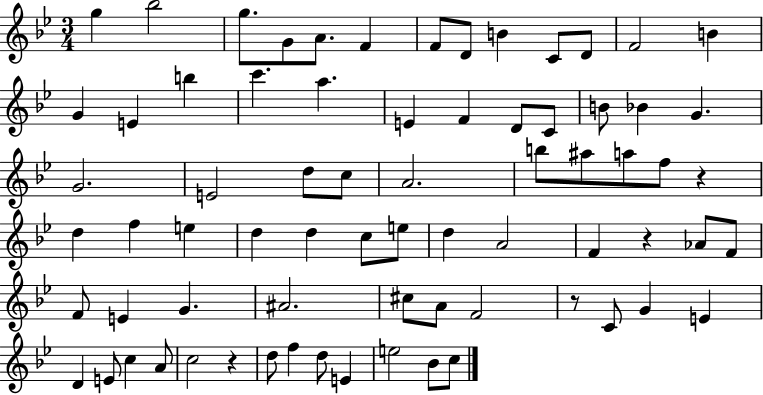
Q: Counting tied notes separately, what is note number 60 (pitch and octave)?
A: A4